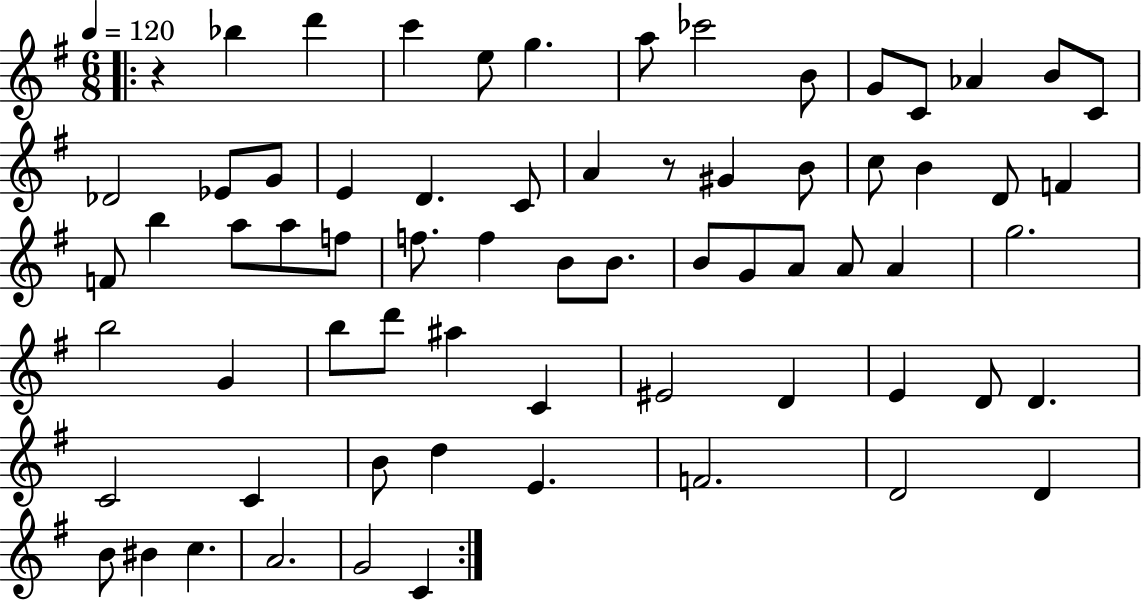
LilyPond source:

{
  \clef treble
  \numericTimeSignature
  \time 6/8
  \key g \major
  \tempo 4 = 120
  \repeat volta 2 { \bar ".|:" r4 bes''4 d'''4 | c'''4 e''8 g''4. | a''8 ces'''2 b'8 | g'8 c'8 aes'4 b'8 c'8 | \break des'2 ees'8 g'8 | e'4 d'4. c'8 | a'4 r8 gis'4 b'8 | c''8 b'4 d'8 f'4 | \break f'8 b''4 a''8 a''8 f''8 | f''8. f''4 b'8 b'8. | b'8 g'8 a'8 a'8 a'4 | g''2. | \break b''2 g'4 | b''8 d'''8 ais''4 c'4 | eis'2 d'4 | e'4 d'8 d'4. | \break c'2 c'4 | b'8 d''4 e'4. | f'2. | d'2 d'4 | \break b'8 bis'4 c''4. | a'2. | g'2 c'4 | }
}